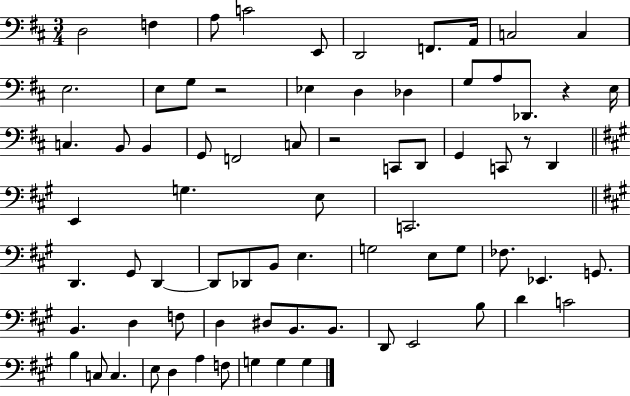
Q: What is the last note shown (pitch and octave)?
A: G3